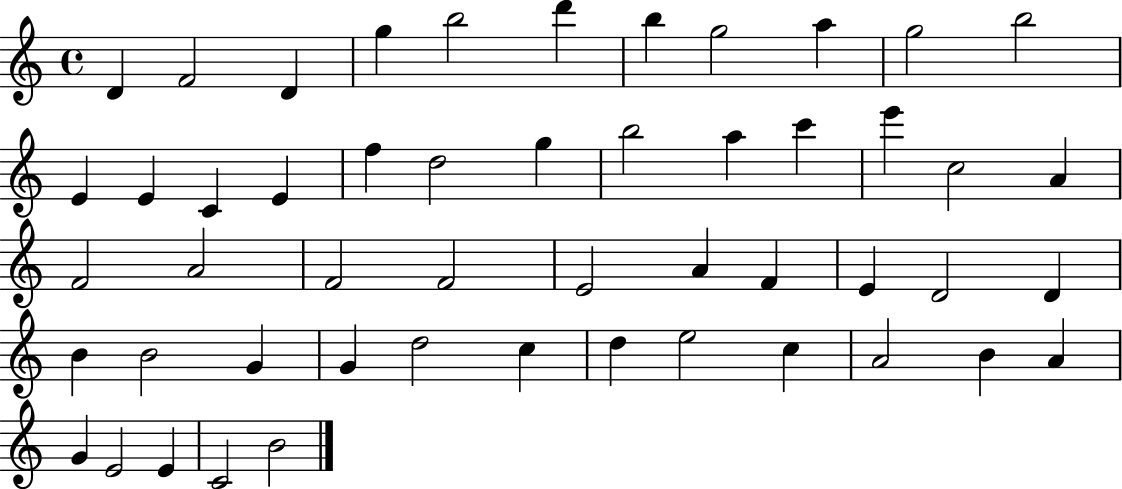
{
  \clef treble
  \time 4/4
  \defaultTimeSignature
  \key c \major
  d'4 f'2 d'4 | g''4 b''2 d'''4 | b''4 g''2 a''4 | g''2 b''2 | \break e'4 e'4 c'4 e'4 | f''4 d''2 g''4 | b''2 a''4 c'''4 | e'''4 c''2 a'4 | \break f'2 a'2 | f'2 f'2 | e'2 a'4 f'4 | e'4 d'2 d'4 | \break b'4 b'2 g'4 | g'4 d''2 c''4 | d''4 e''2 c''4 | a'2 b'4 a'4 | \break g'4 e'2 e'4 | c'2 b'2 | \bar "|."
}